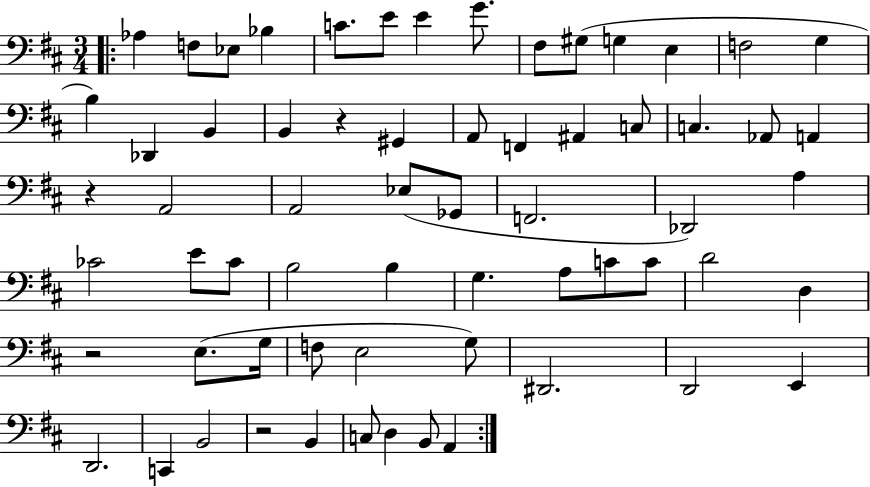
{
  \clef bass
  \numericTimeSignature
  \time 3/4
  \key d \major
  \repeat volta 2 { \bar ".|:" aes4 f8 ees8 bes4 | c'8. e'8 e'4 g'8. | fis8 gis8( g4 e4 | f2 g4 | \break b4) des,4 b,4 | b,4 r4 gis,4 | a,8 f,4 ais,4 c8 | c4. aes,8 a,4 | \break r4 a,2 | a,2 ees8( ges,8 | f,2. | des,2) a4 | \break ces'2 e'8 ces'8 | b2 b4 | g4. a8 c'8 c'8 | d'2 d4 | \break r2 e8.( g16 | f8 e2 g8) | dis,2. | d,2 e,4 | \break d,2. | c,4 b,2 | r2 b,4 | c8 d4 b,8 a,4 | \break }
}